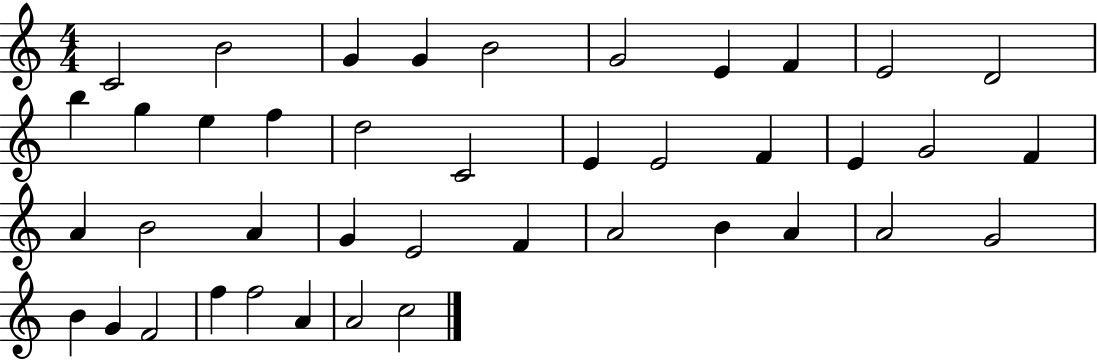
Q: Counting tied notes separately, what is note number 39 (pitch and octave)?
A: A4